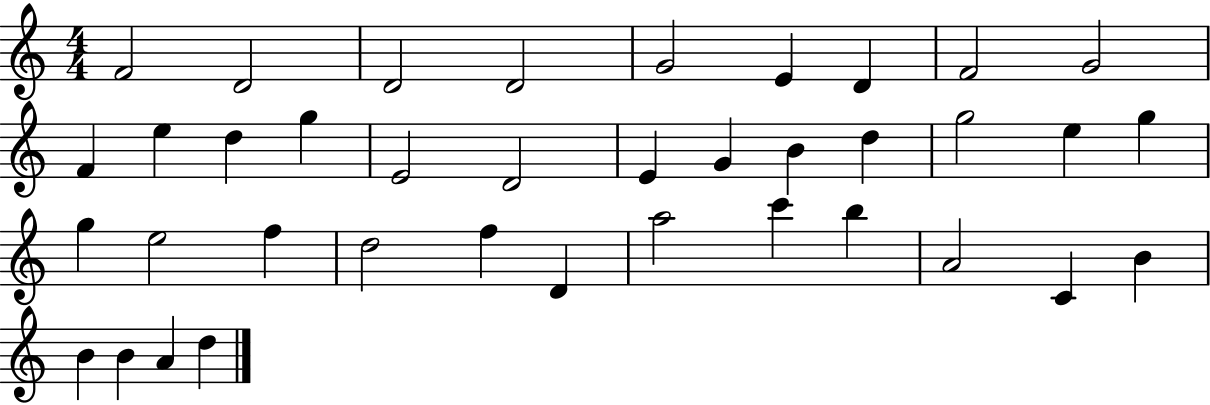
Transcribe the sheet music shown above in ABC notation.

X:1
T:
M:4/4
L:1/8
K:C
F4 D4 | D4 D4 | G4 E2 D2 | F4 G4 |
F2 e2 d2 g2 | E4 D4 | E2 G2 B2 d2 | g4 e2 g2 |
g2 e4 f2 | d4 f2 D2 | a4 c'2 b2 | A4 C2 B2 |
B2 B2 A2 d2 |]